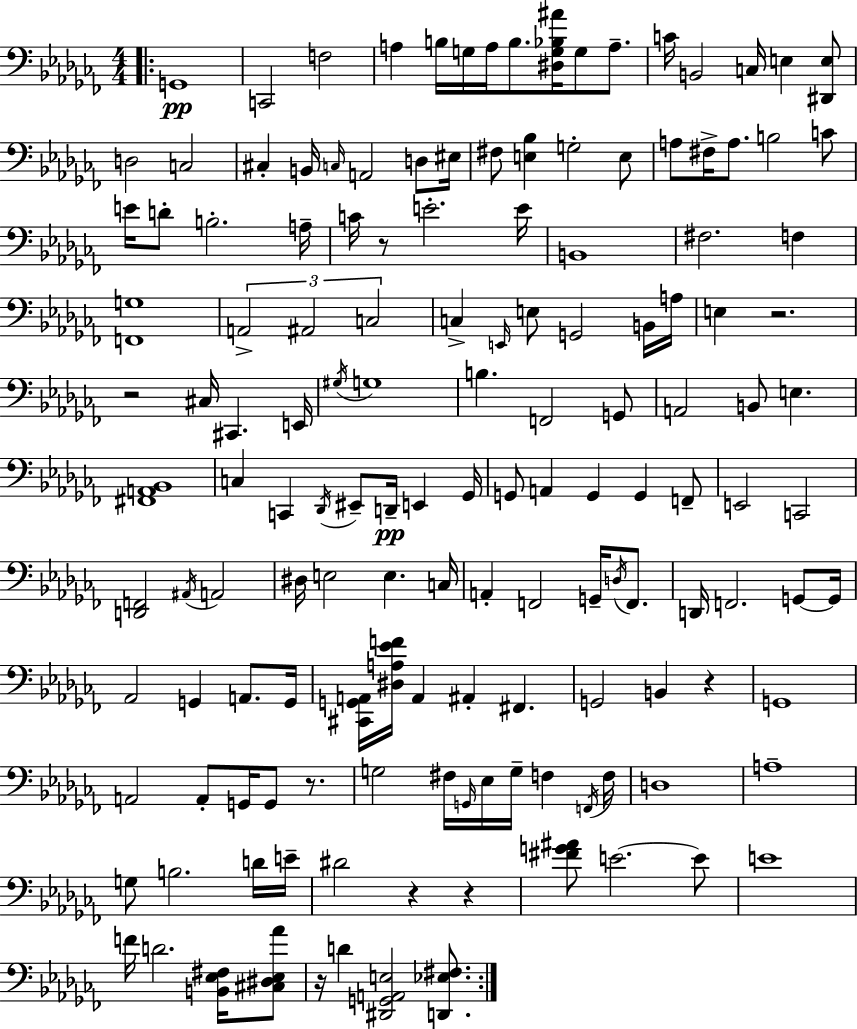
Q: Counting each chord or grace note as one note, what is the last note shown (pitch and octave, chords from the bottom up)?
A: [D2,Eb3,F#3]